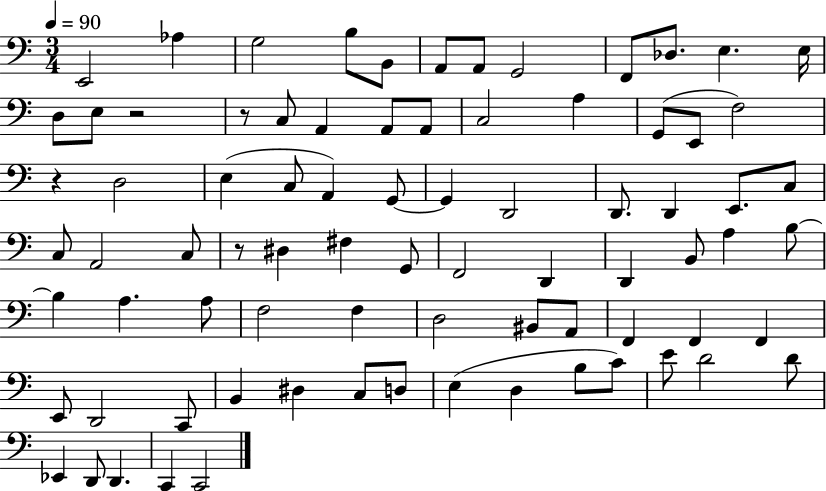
E2/h Ab3/q G3/h B3/e B2/e A2/e A2/e G2/h F2/e Db3/e. E3/q. E3/s D3/e E3/e R/h R/e C3/e A2/q A2/e A2/e C3/h A3/q G2/e E2/e F3/h R/q D3/h E3/q C3/e A2/q G2/e G2/q D2/h D2/e. D2/q E2/e. C3/e C3/e A2/h C3/e R/e D#3/q F#3/q G2/e F2/h D2/q D2/q B2/e A3/q B3/e B3/q A3/q. A3/e F3/h F3/q D3/h B#2/e A2/e F2/q F2/q F2/q E2/e D2/h C2/e B2/q D#3/q C3/e D3/e E3/q D3/q B3/e C4/e E4/e D4/h D4/e Eb2/q D2/e D2/q. C2/q C2/h